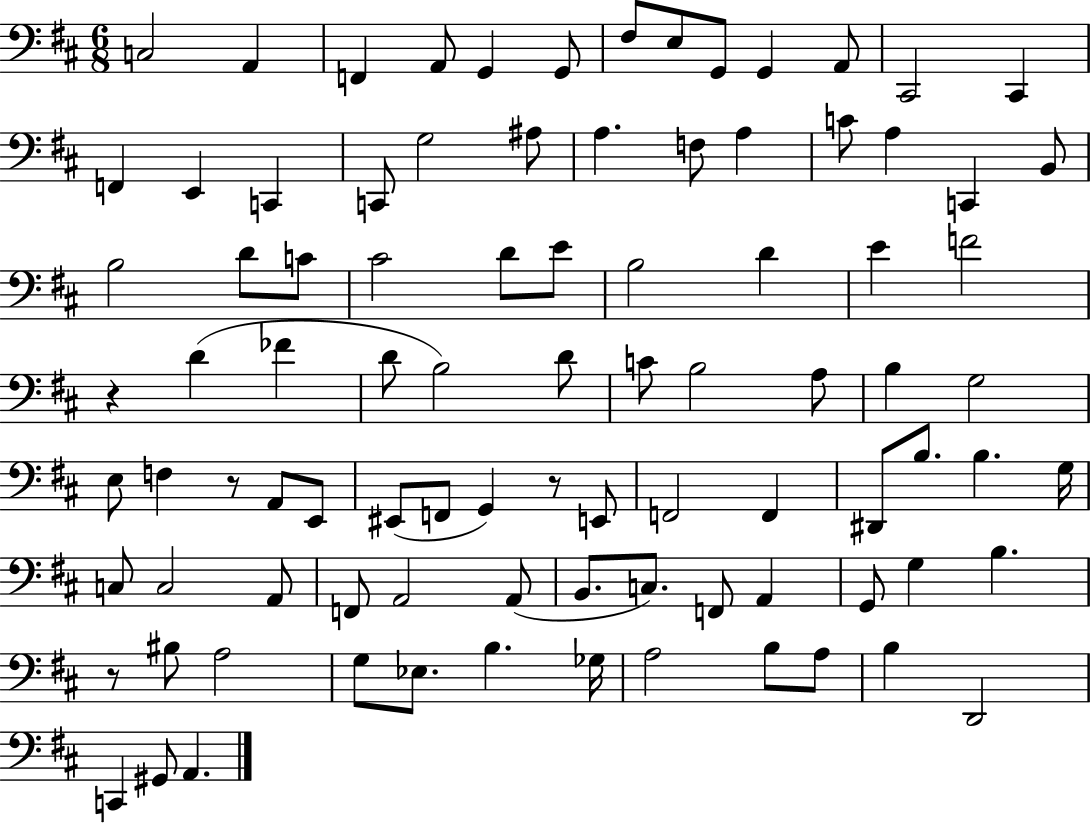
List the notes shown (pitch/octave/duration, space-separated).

C3/h A2/q F2/q A2/e G2/q G2/e F#3/e E3/e G2/e G2/q A2/e C#2/h C#2/q F2/q E2/q C2/q C2/e G3/h A#3/e A3/q. F3/e A3/q C4/e A3/q C2/q B2/e B3/h D4/e C4/e C#4/h D4/e E4/e B3/h D4/q E4/q F4/h R/q D4/q Fb4/q D4/e B3/h D4/e C4/e B3/h A3/e B3/q G3/h E3/e F3/q R/e A2/e E2/e E#2/e F2/e G2/q R/e E2/e F2/h F2/q D#2/e B3/e. B3/q. G3/s C3/e C3/h A2/e F2/e A2/h A2/e B2/e. C3/e. F2/e A2/q G2/e G3/q B3/q. R/e B#3/e A3/h G3/e Eb3/e. B3/q. Gb3/s A3/h B3/e A3/e B3/q D2/h C2/q G#2/e A2/q.